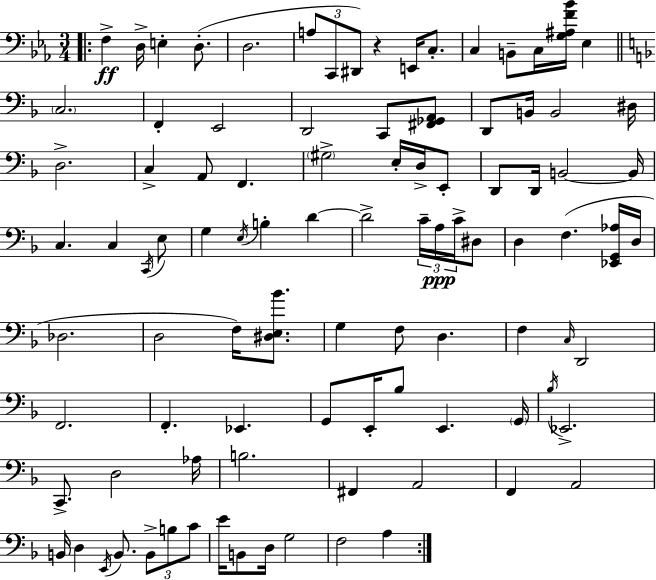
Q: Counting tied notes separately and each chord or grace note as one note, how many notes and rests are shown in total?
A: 96